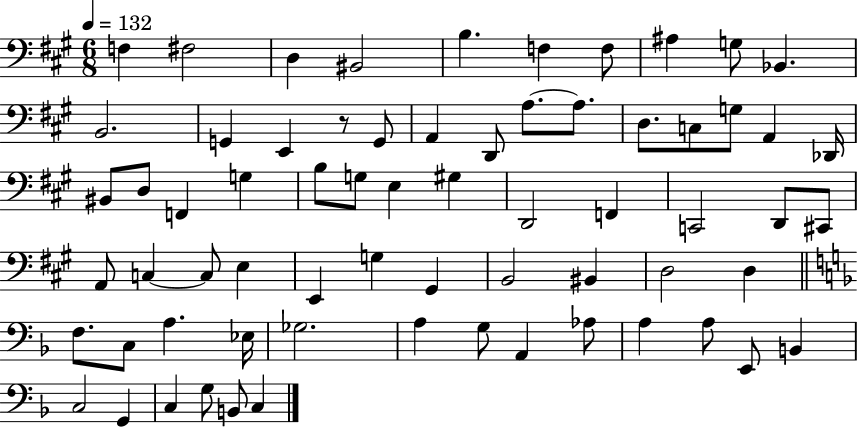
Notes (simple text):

F3/q F#3/h D3/q B#2/h B3/q. F3/q F3/e A#3/q G3/e Bb2/q. B2/h. G2/q E2/q R/e G2/e A2/q D2/e A3/e. A3/e. D3/e. C3/e G3/e A2/q Db2/s B#2/e D3/e F2/q G3/q B3/e G3/e E3/q G#3/q D2/h F2/q C2/h D2/e C#2/e A2/e C3/q C3/e E3/q E2/q G3/q G#2/q B2/h B#2/q D3/h D3/q F3/e. C3/e A3/q. Eb3/s Gb3/h. A3/q G3/e A2/q Ab3/e A3/q A3/e E2/e B2/q C3/h G2/q C3/q G3/e B2/e C3/q